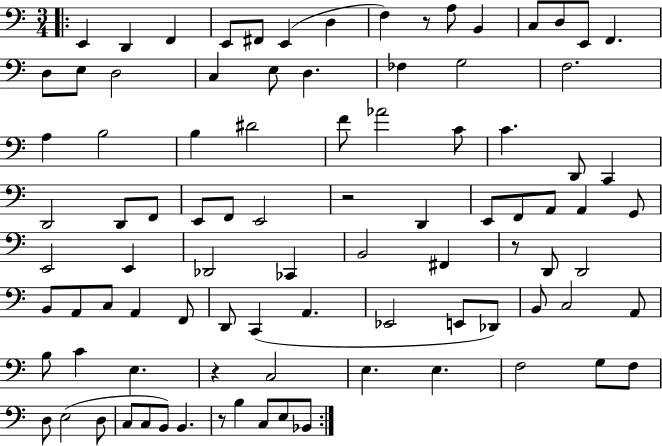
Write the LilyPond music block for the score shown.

{
  \clef bass
  \numericTimeSignature
  \time 3/4
  \key c \major
  \repeat volta 2 { \bar ".|:" e,4 d,4 f,4 | e,8 fis,8 e,4( d4 | f4) r8 a8 b,4 | c8 d8 e,8 f,4. | \break d8 e8 d2 | c4 e8 d4. | fes4 g2 | f2. | \break a4 b2 | b4 dis'2 | f'8 aes'2 c'8 | c'4. d,8 c,4 | \break d,2 d,8 f,8 | e,8 f,8 e,2 | r2 d,4 | e,8 f,8 a,8 a,4 g,8 | \break e,2 e,4 | des,2 ces,4 | b,2 fis,4 | r8 d,8 d,2 | \break b,8 a,8 c8 a,4 f,8 | d,8 c,4( a,4. | ees,2 e,8 des,8) | b,8 c2 a,8 | \break b8 c'4 e4. | r4 c2 | e4. e4. | f2 g8 f8 | \break d8 e2( d8 | c8 c8 b,8) b,4. | r8 b4 c8 e8 bes,8 | }
}